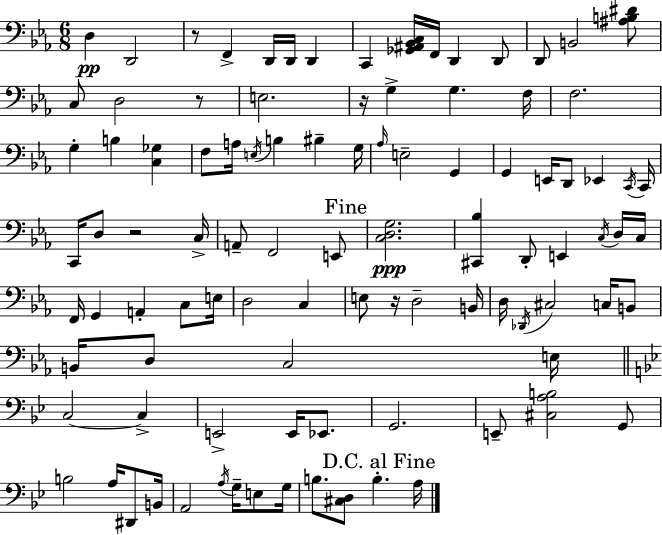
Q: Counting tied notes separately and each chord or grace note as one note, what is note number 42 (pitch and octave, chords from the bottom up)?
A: C3